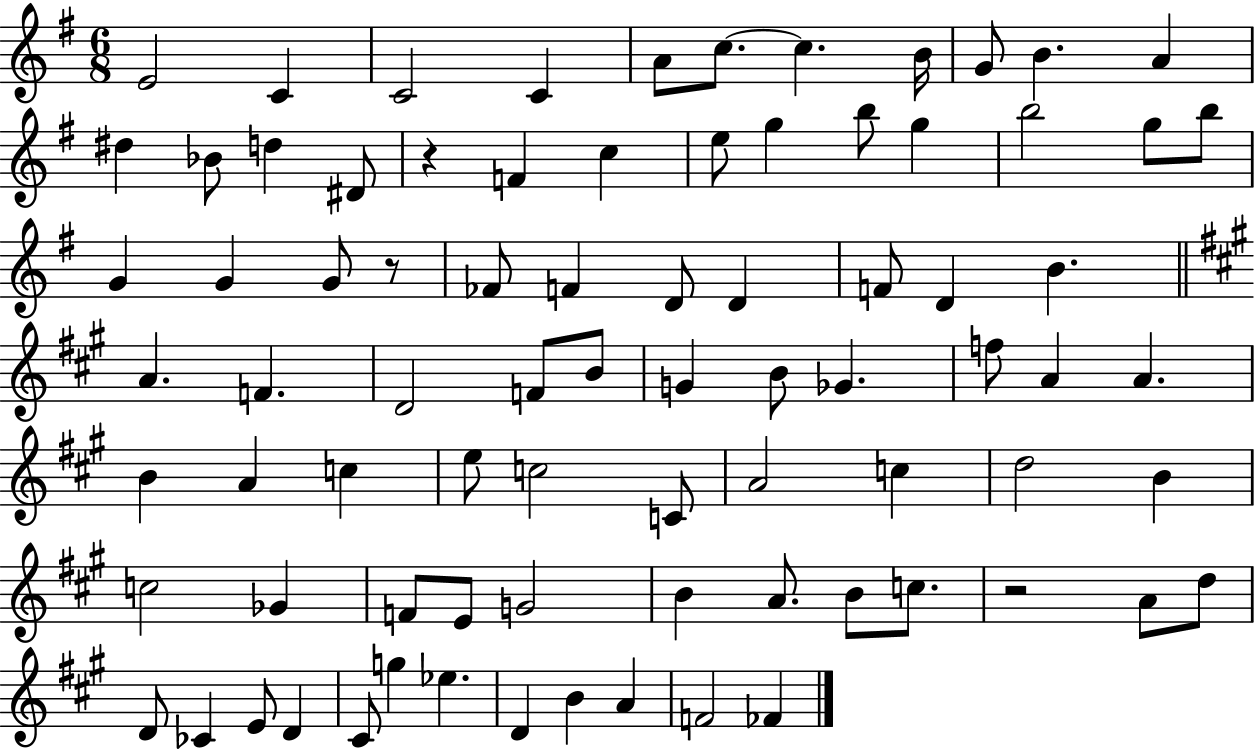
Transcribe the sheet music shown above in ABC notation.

X:1
T:
M:6/8
L:1/8
K:G
E4 C2 | C4 C2 | A c3/2- c3 B/2 | G B3 A2 |
^d2 _B =d2 ^D | z2 =F2 c2 | e g2 b g2 | b4 g b |
G2 G2 G z | _F =F2 D D2 | =F D2 B3 ||
K:A
A3 =F3 | D4 =F B | =G2 B _G3 | =f A2 A3 |
B2 A2 =c2 | e =c4 =C | A4 =c2 | d4 B2 |
=c4 _G2 | =F E =G4 | B2 A3/2 B =c3/2 | z4 A d |
D _C2 E D2 | C =g2 _e3 | D2 B2 A2 | =F4 _F2 |]